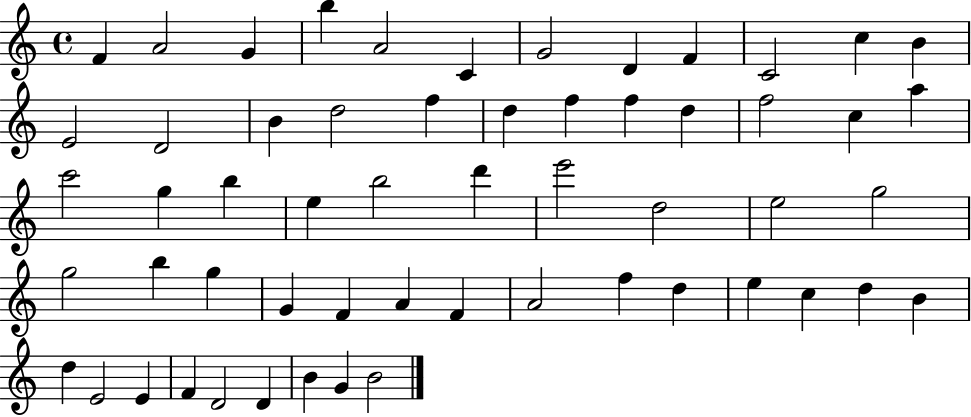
{
  \clef treble
  \time 4/4
  \defaultTimeSignature
  \key c \major
  f'4 a'2 g'4 | b''4 a'2 c'4 | g'2 d'4 f'4 | c'2 c''4 b'4 | \break e'2 d'2 | b'4 d''2 f''4 | d''4 f''4 f''4 d''4 | f''2 c''4 a''4 | \break c'''2 g''4 b''4 | e''4 b''2 d'''4 | e'''2 d''2 | e''2 g''2 | \break g''2 b''4 g''4 | g'4 f'4 a'4 f'4 | a'2 f''4 d''4 | e''4 c''4 d''4 b'4 | \break d''4 e'2 e'4 | f'4 d'2 d'4 | b'4 g'4 b'2 | \bar "|."
}